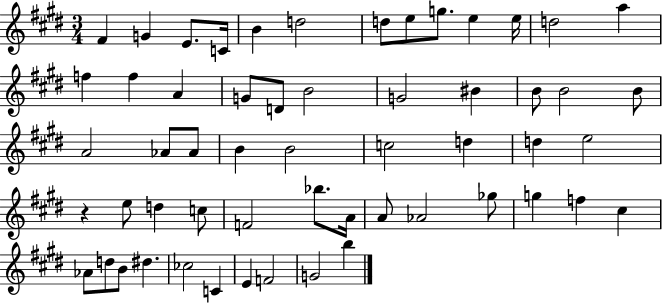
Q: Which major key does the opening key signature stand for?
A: E major